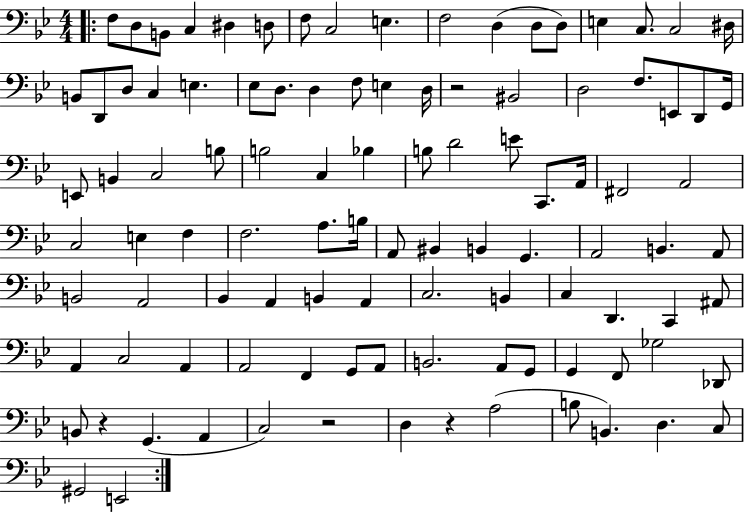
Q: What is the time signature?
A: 4/4